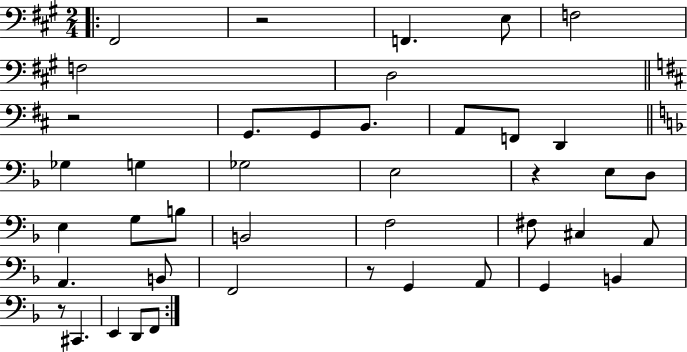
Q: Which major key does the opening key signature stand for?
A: A major